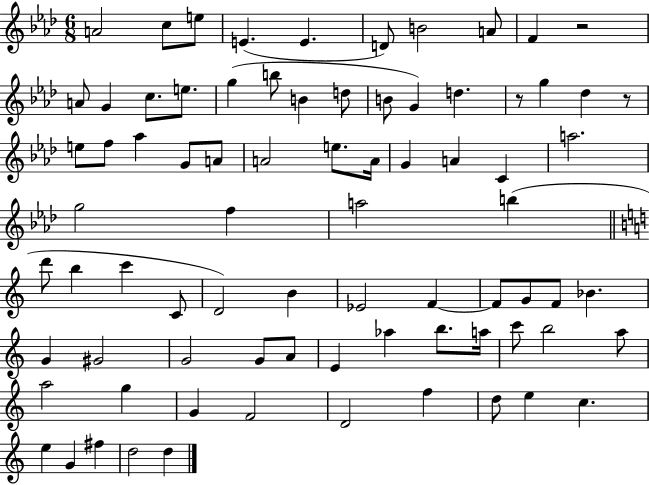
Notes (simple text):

A4/h C5/e E5/e E4/q. E4/q. D4/e B4/h A4/e F4/q R/h A4/e G4/q C5/e. E5/e. G5/q B5/e B4/q D5/e B4/e G4/q D5/q. R/e G5/q Db5/q R/e E5/e F5/e Ab5/q G4/e A4/e A4/h E5/e. A4/s G4/q A4/q C4/q A5/h. G5/h F5/q A5/h B5/q D6/e B5/q C6/q C4/e D4/h B4/q Eb4/h F4/q F4/e G4/e F4/e Bb4/q. G4/q G#4/h G4/h G4/e A4/e E4/q Ab5/q B5/e. A5/s C6/e B5/h A5/e A5/h G5/q G4/q F4/h D4/h F5/q D5/e E5/q C5/q. E5/q G4/q F#5/q D5/h D5/q